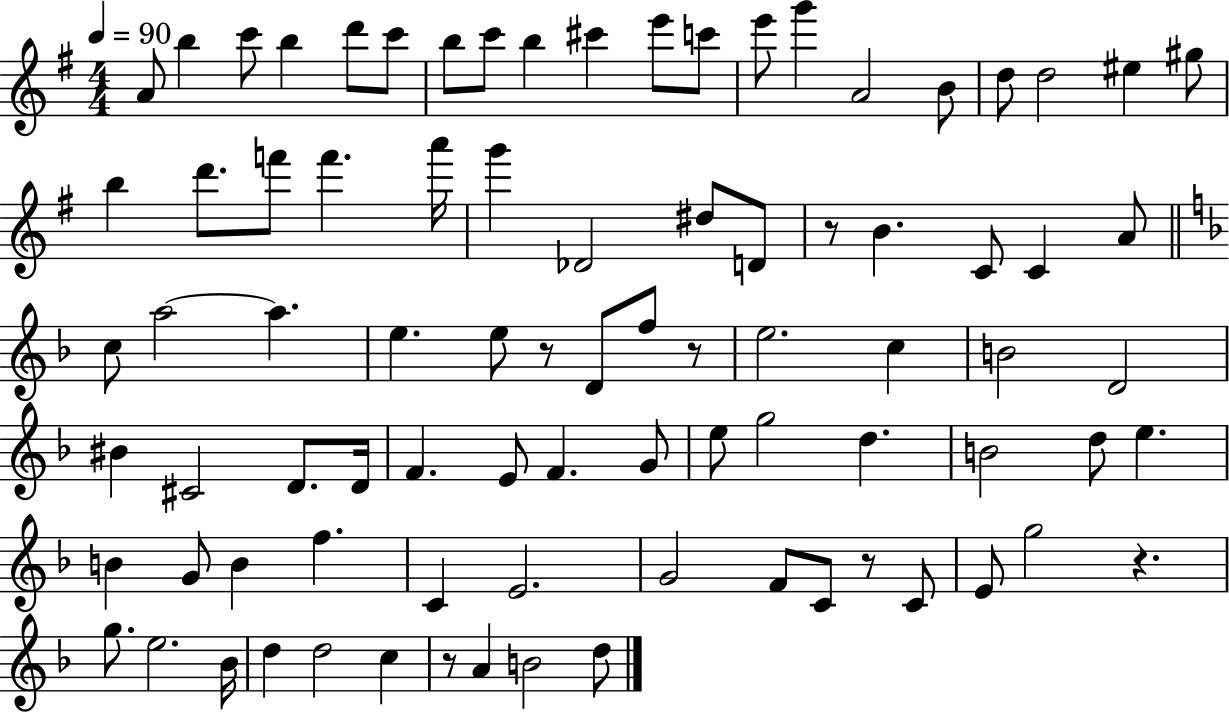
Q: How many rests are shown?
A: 6